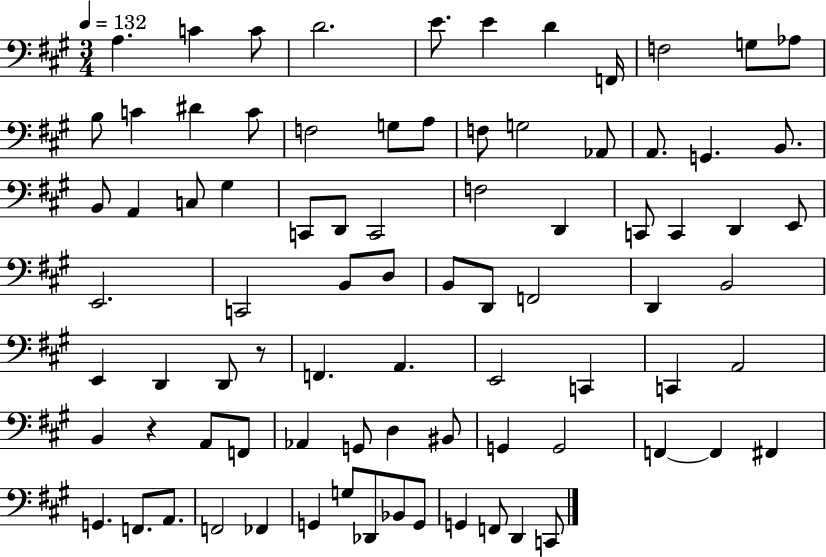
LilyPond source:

{
  \clef bass
  \numericTimeSignature
  \time 3/4
  \key a \major
  \tempo 4 = 132
  a4. c'4 c'8 | d'2. | e'8. e'4 d'4 f,16 | f2 g8 aes8 | \break b8 c'4 dis'4 c'8 | f2 g8 a8 | f8 g2 aes,8 | a,8. g,4. b,8. | \break b,8 a,4 c8 gis4 | c,8 d,8 c,2 | f2 d,4 | c,8 c,4 d,4 e,8 | \break e,2. | c,2 b,8 d8 | b,8 d,8 f,2 | d,4 b,2 | \break e,4 d,4 d,8 r8 | f,4. a,4. | e,2 c,4 | c,4 a,2 | \break b,4 r4 a,8 f,8 | aes,4 g,8 d4 bis,8 | g,4 g,2 | f,4~ f,4 fis,4 | \break g,4. f,8. a,8. | f,2 fes,4 | g,4 g8 des,8 bes,8 g,8 | g,4 f,8 d,4 c,8 | \break \bar "|."
}